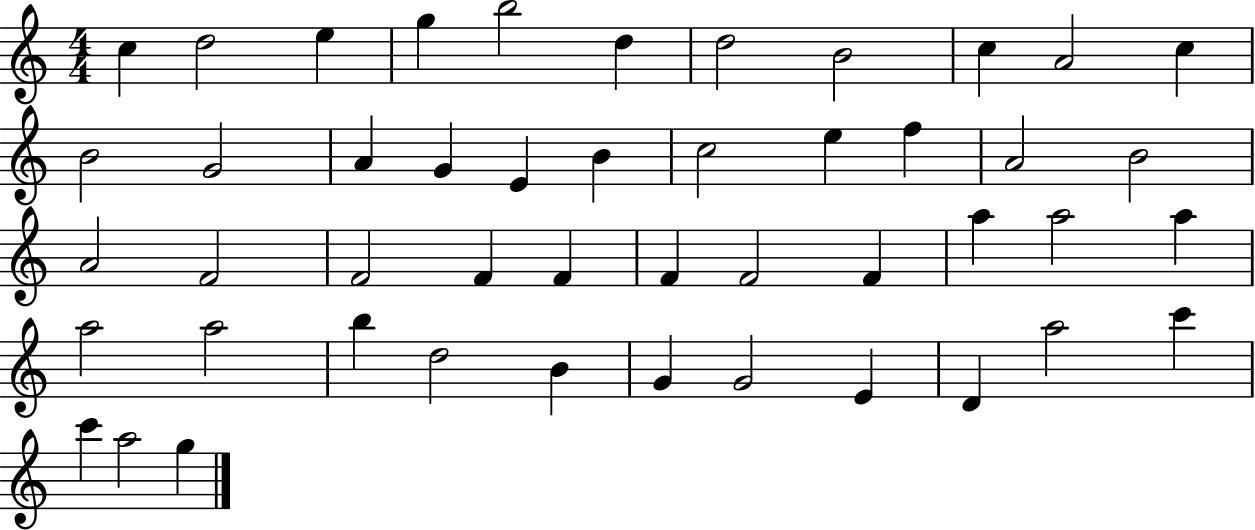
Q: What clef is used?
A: treble